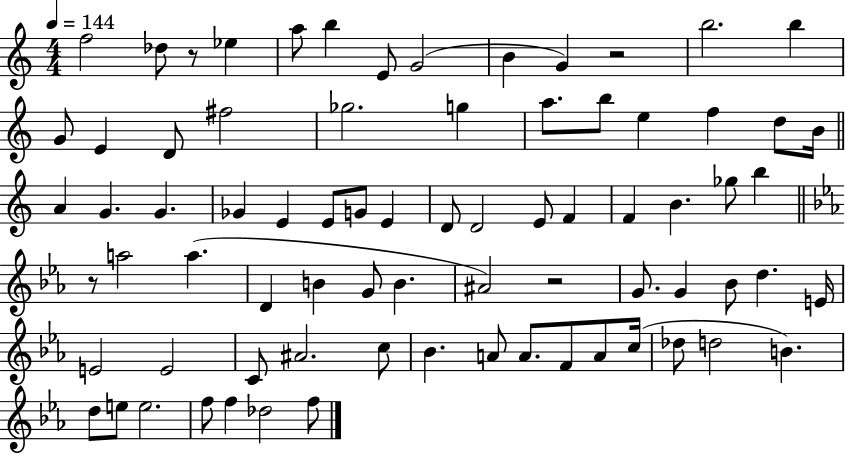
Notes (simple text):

F5/h Db5/e R/e Eb5/q A5/e B5/q E4/e G4/h B4/q G4/q R/h B5/h. B5/q G4/e E4/q D4/e F#5/h Gb5/h. G5/q A5/e. B5/e E5/q F5/q D5/e B4/s A4/q G4/q. G4/q. Gb4/q E4/q E4/e G4/e E4/q D4/e D4/h E4/e F4/q F4/q B4/q. Gb5/e B5/q R/e A5/h A5/q. D4/q B4/q G4/e B4/q. A#4/h R/h G4/e. G4/q Bb4/e D5/q. E4/s E4/h E4/h C4/e A#4/h. C5/e Bb4/q. A4/e A4/e. F4/e A4/e C5/s Db5/e D5/h B4/q. D5/e E5/e E5/h. F5/e F5/q Db5/h F5/e